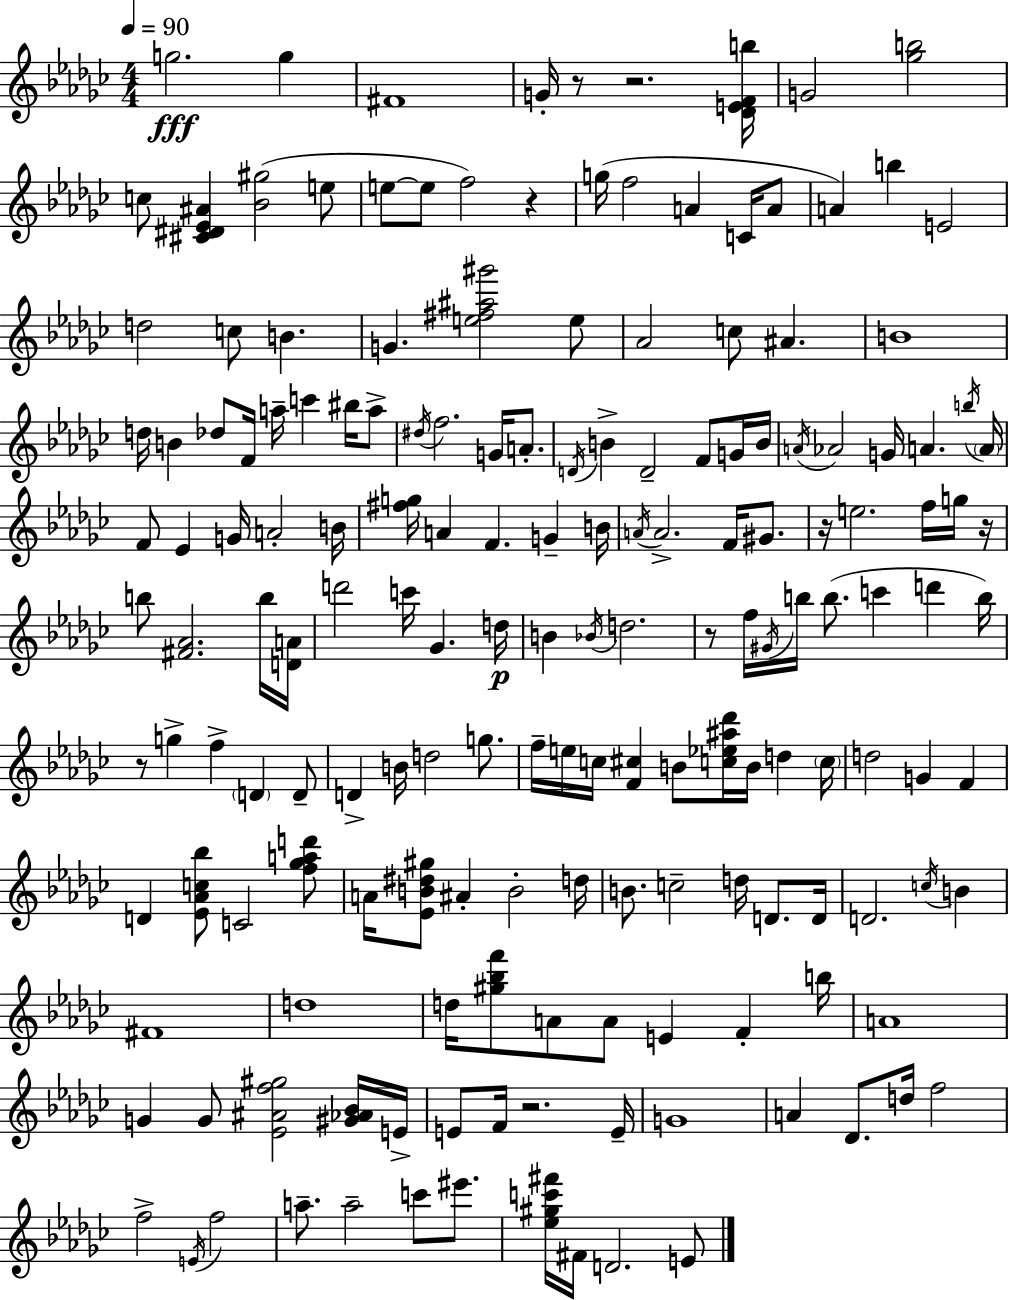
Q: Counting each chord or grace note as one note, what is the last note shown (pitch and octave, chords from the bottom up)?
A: E4